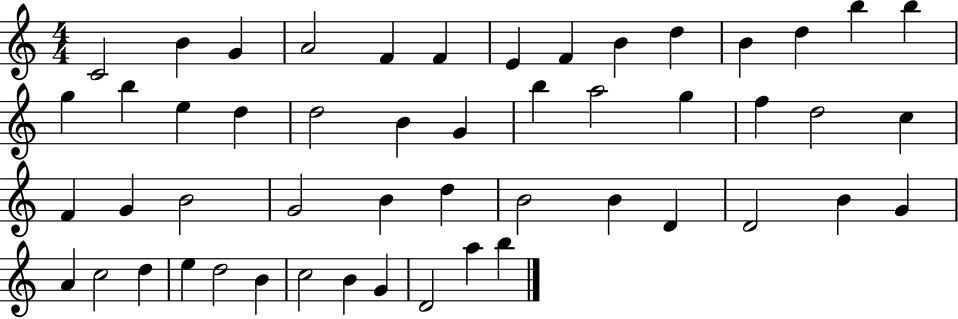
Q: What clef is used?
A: treble